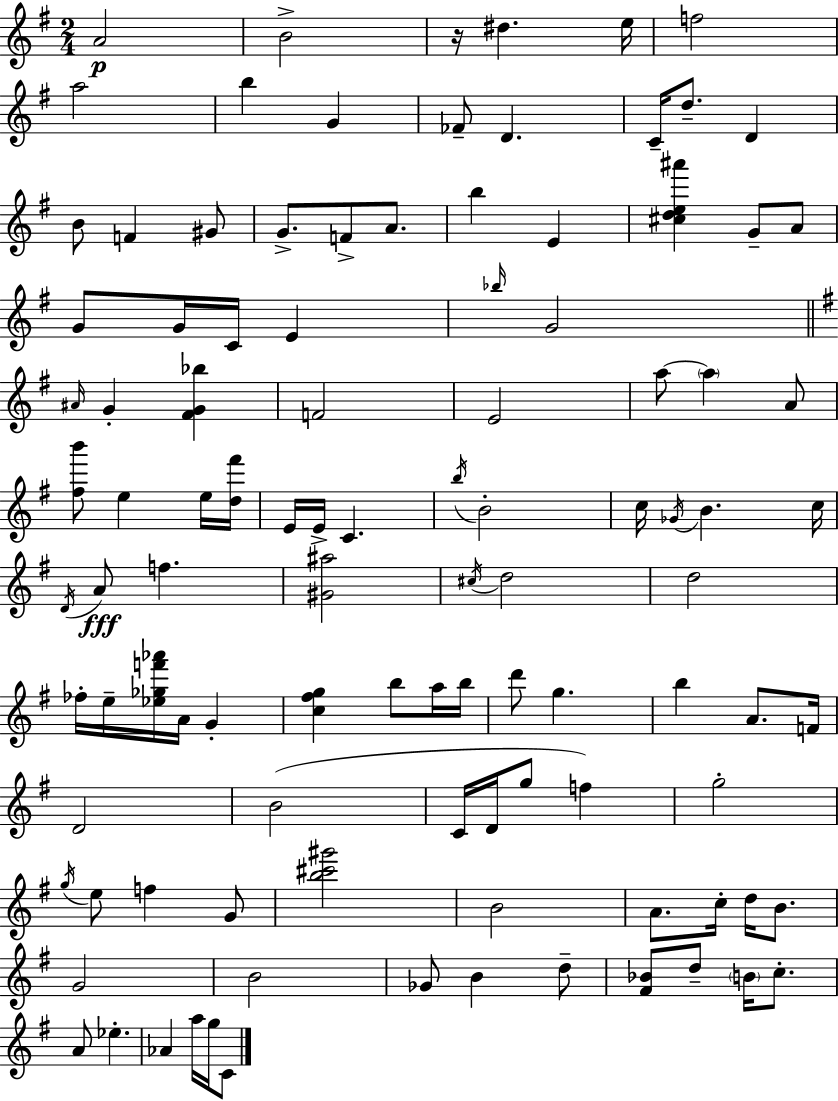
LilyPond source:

{
  \clef treble
  \numericTimeSignature
  \time 2/4
  \key g \major
  a'2\p | b'2-> | r16 dis''4. e''16 | f''2 | \break a''2 | b''4 g'4 | fes'8-- d'4. | c'16-- d''8.-- d'4 | \break b'8 f'4 gis'8 | g'8.-> f'8-> a'8. | b''4 e'4 | <cis'' d'' e'' ais'''>4 g'8-- a'8 | \break g'8 g'16 c'16 e'4 | \grace { bes''16 } g'2 | \bar "||" \break \key g \major \grace { ais'16 } g'4-. <fis' g' bes''>4 | f'2 | e'2 | a''8~ \parenthesize a''4 a'8 | \break <fis'' b'''>8 e''4 e''16 <d'' fis'''>16 | e'16 e'16-> c'4. | \acciaccatura { b''16 } b'2-. | c''16 \acciaccatura { ges'16 } b'4. c''16 | \break \acciaccatura { d'16 }\fff a'8 f''4. | <gis' ais''>2 | \acciaccatura { cis''16 } d''2 | d''2 | \break fes''16-. e''16-- <ees'' ges'' f''' aes'''>16 a'16 g'4-. | <c'' fis'' g''>4 b''8 a''16 b''16 | d'''8 g''4. | b''4 a'8. f'16 | \break d'2 | b'2( | c'16 d'16 g''8 f''4) | g''2-. | \break \acciaccatura { g''16 } e''8 f''4 g'8 | <b'' cis''' gis'''>2 | b'2 | a'8. c''16-. d''16 b'8. | \break g'2 | b'2 | ges'8 b'4 d''8-- | <fis' bes'>8 d''8-- \parenthesize b'16 c''8.-. | \break a'8 ees''4.-. | aes'4 a''16 g''16 c'8 | \bar "|."
}